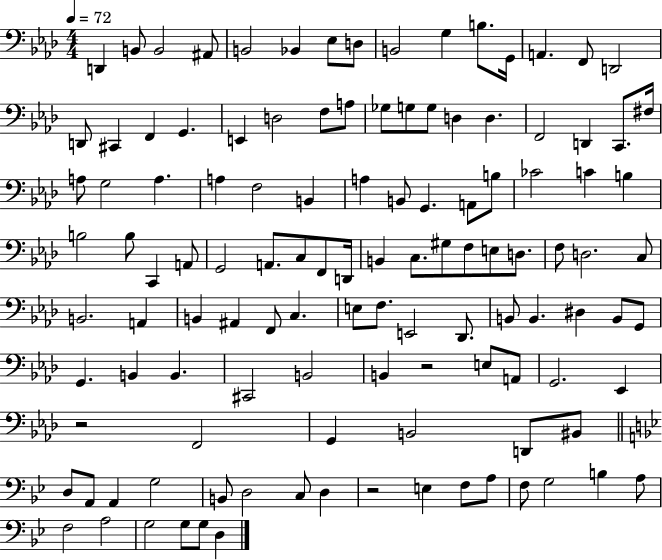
X:1
T:
M:4/4
L:1/8
Q:1/4=72
K:Ab clef=bass
=D,,2 =B,, =B,,4 ^A,, | =B,,4 _B,,2 E, =D, | =B,,4 G,2 =B,3/2 G,,/2 | =A,,3 F,, =D,,4 |
=D,, ^C,,2 F,,2 G,,3 | =E,,2 =D,4 F, =A, | _G, =G, =G, =D,2 =D,3 | F,,4 =D,,2 C,,3/2 ^F,/2 |
=A, G,4 =A,3 | =A,2 F,4 =B,,2 | =A,2 =B,, G,,3 =A,, =B, | _C4 =C2 =B,2 |
=B,4 =B, C,,2 =A,, | G,,4 =A,,3/2 C, F,, =D,,/2 | =B,,2 C,3/2 ^G, F, =E, =D,3/2 | F, =D,6 C, |
=B,,6 =A,,2 | =B,,2 ^A,,2 F,, C,3 | =E, F,3/2 =E,,4 D,,3/2 | =B,, =B,,3 ^D,2 =B,, G,, |
G,,3 =B,,2 =B,,3 | ^C,,4 =B,,4 | =B,,2 z4 =E, =A,, | G,,6 E,,2 |
z4 F,,4 | G,,2 =B,,4 =D,, ^B,, ||
K:Gm clef=bass
D, A,, A,,2 G,4 | =B,, D,4 C, D,2 | z4 =E,2 F, A, | F, G,4 =B,2 A, |
F,4 A,4 | G,4 G, G, D,2 |]